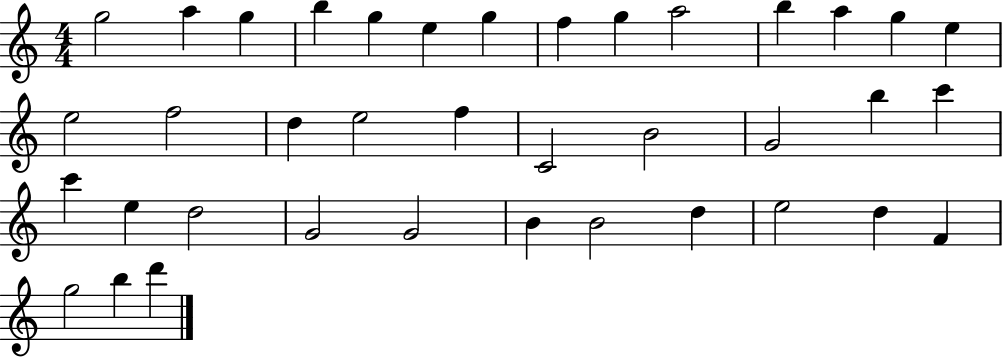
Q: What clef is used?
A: treble